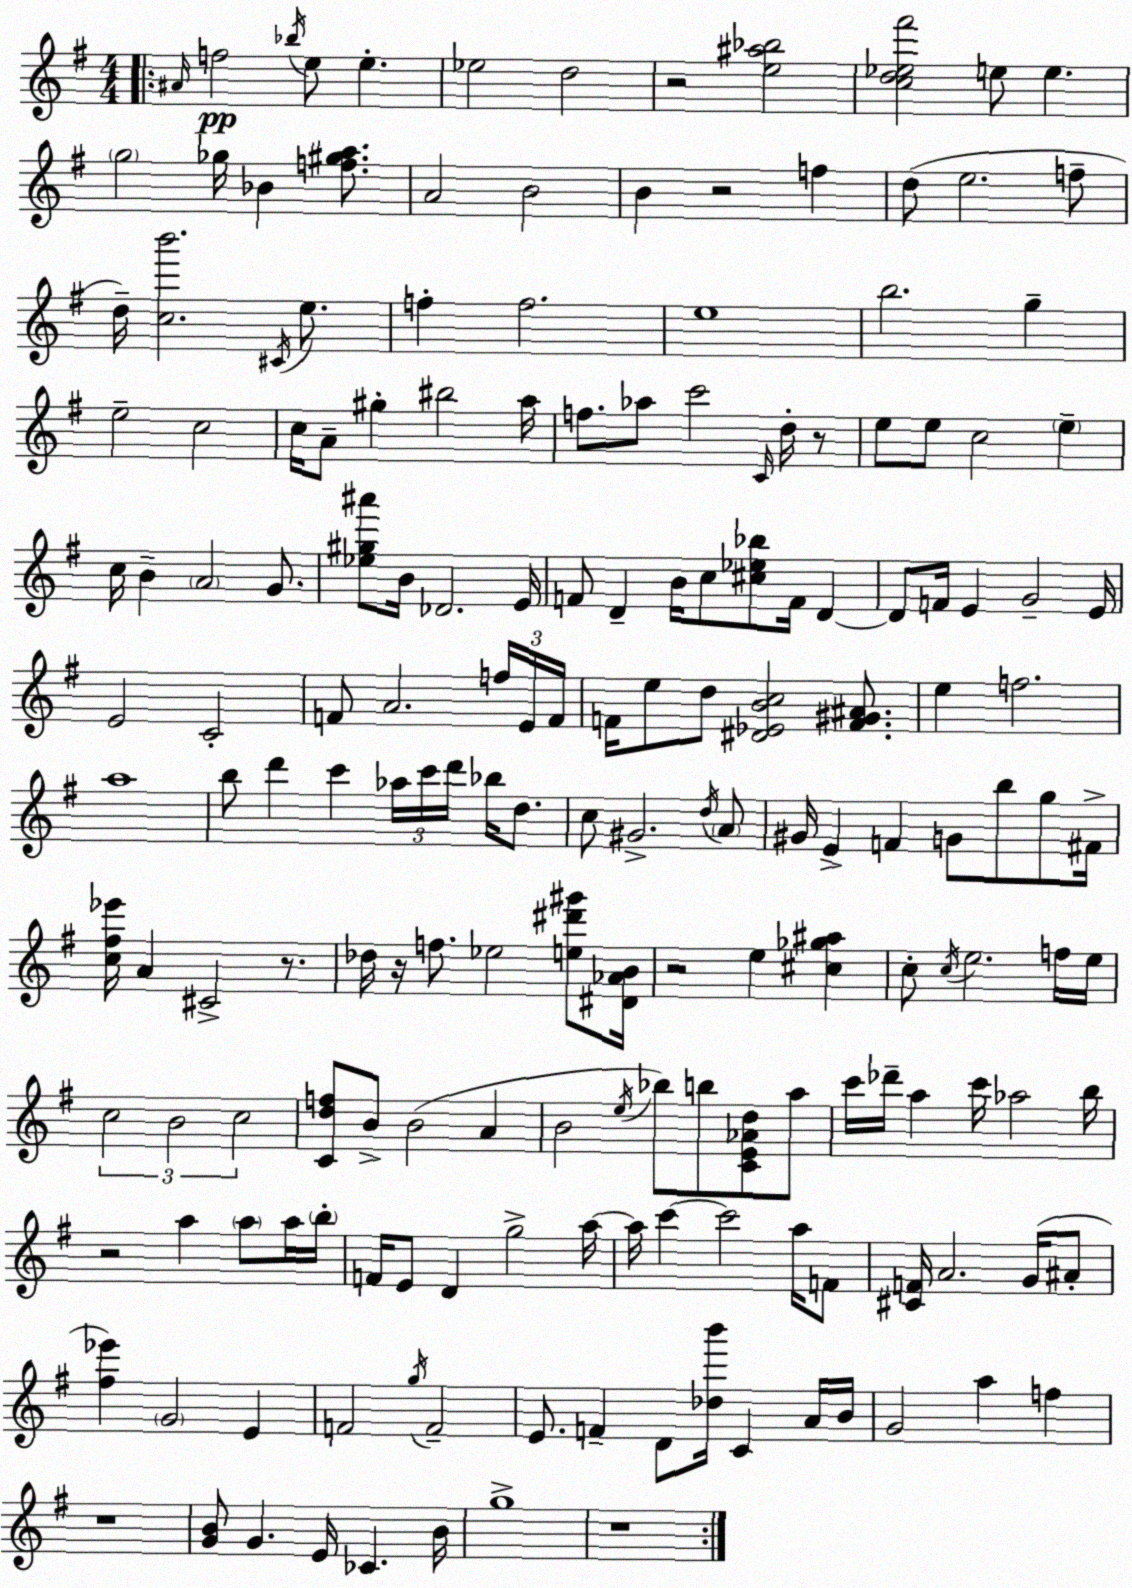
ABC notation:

X:1
T:
M:4/4
L:1/8
K:G
|: {^A/2} !pp!=f4 {/_b/2} e .e3 | _e4 d4 | z4 [e^a_b]4 | [cd_ef']4 =e =e3 |
g4 _g/2 _B2 [=f^ga]3/2 | A4 B4 | B2 z4 =f2 | (d e6 !tenuto!=f |
!tenuto!d/2) [cb']6 {/^C/2} e3/2 | .=f2 =f6 | e8 | b6 !tenuto!g2 |
!tenuto!e4 c4 | c/2 !tenuto!A .^g2 ^b4 a/2 | =f3/2 _a c'4 {C/2} .d/2 z | e e c4 !tenuto!e2 |
c/2 !tenuto!B2 A4 G3/2 | [_e^g^a'] B/2 _D6 =E/2 | =F !tenuto!D2 B/2 c [^c_e_b] =F/2 D2- | D =F/2 E2 !tenuto!G4 E/2 |
E4 .C4 | =F A6 (3=f/2 E/2 =F/2 | =F/2 e d [^D_EBc]4 [=F^G^A]3/2 | e2 =f6 |
a8 | b d'2 c'2 (3_a/2 c'/2 d'/2 _b/2 d3/2 | c !accent!^G6 {/d/2} A | ^G/2 !accent!E2 =F2 =G b =g !accent!^F/2 |
[cf_e']/2 A2 !accent!^C4 z3/2 | _d/2 z/2 =f3/2 _e4 [=e^d'^g'] [^D_AB]/2 | z4 e2 [^c_g^a]2 | .c {/c/2} e6 =f/2 e/2 |
(3c4 B4 c4 | [Cd=f] !accent!B (B4 A2 | B4 {/e/2} _b) =b [CE_Ad] =a | c'/2 !tenuto!_d'/2 a2 c'/2 _a4 b/2 |
z4 a2 a a/2 .b/2 | =F/2 E D2 !accent!g4 a/2- | a/2 c'2- c'4 a/2 =F | [^C=F]/2 A6 (G/2 .^A |
[f_e']2) G4 =E2 | =F4 {/g/2} !tenuto!=F4 | E3/2 !tenuto!=F2 D [_db']/2 C2 A/2 B/2 | G4 a2 =f2 |
z8 | [GB] G3 E/2 _C3 B/2 | !accent!g8 | z8 :|